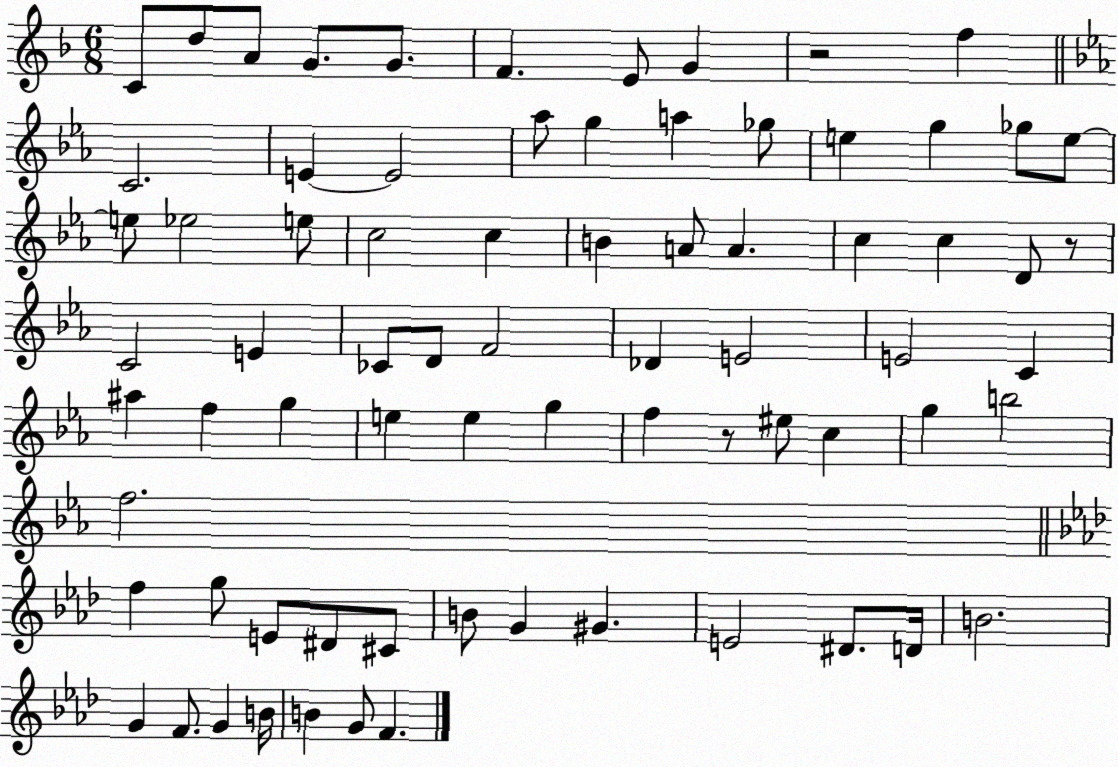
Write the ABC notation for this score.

X:1
T:
M:6/8
L:1/8
K:F
C d A G3/2 G3/2 | F3 E G2 | z4 f2 ||
K:Eb
C6 | =E2- =E4 | a g2 =a2 _g | =e2 g2 _g =e- |
=e _e4 =e | c4 c2 | =B2 =A =A3 | c2 c2 D z |
C4 =E2 | _C D F4 | _D2 =E4 | =E4 C2 |
^a2 f2 g2 | =e2 =e2 g2 | f2 z ^e c2 | g2 =b4 |
f6 ||
K:Fm
f2 g =E ^D ^C | =B G2 ^G3 | =E4 ^D3/2 =D/2 | =B6 |
G2 F3/2 G2 =B/2 | =B2 G F3 |]